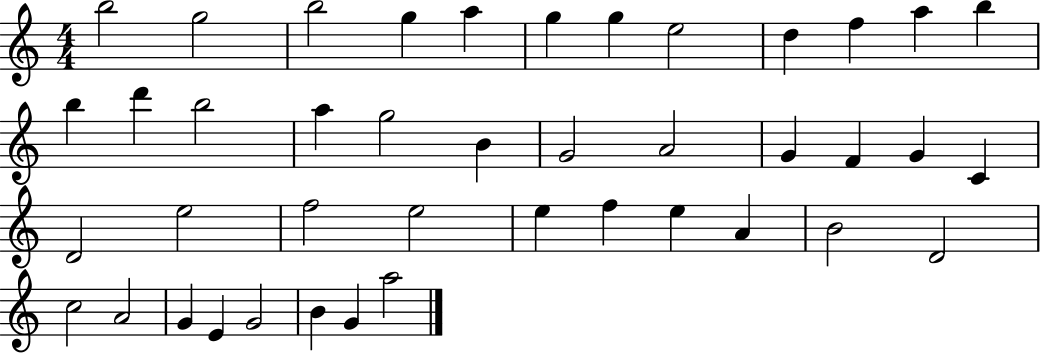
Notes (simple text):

B5/h G5/h B5/h G5/q A5/q G5/q G5/q E5/h D5/q F5/q A5/q B5/q B5/q D6/q B5/h A5/q G5/h B4/q G4/h A4/h G4/q F4/q G4/q C4/q D4/h E5/h F5/h E5/h E5/q F5/q E5/q A4/q B4/h D4/h C5/h A4/h G4/q E4/q G4/h B4/q G4/q A5/h